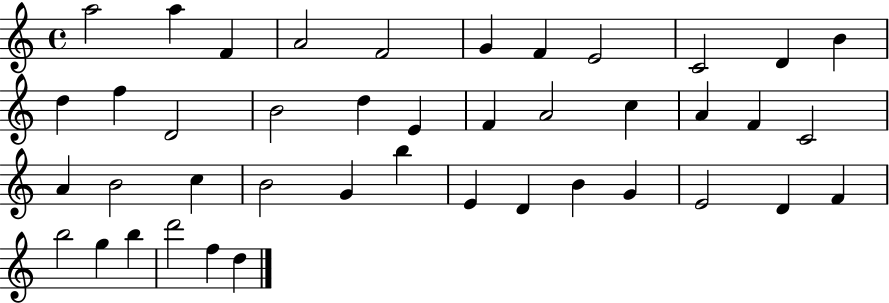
A5/h A5/q F4/q A4/h F4/h G4/q F4/q E4/h C4/h D4/q B4/q D5/q F5/q D4/h B4/h D5/q E4/q F4/q A4/h C5/q A4/q F4/q C4/h A4/q B4/h C5/q B4/h G4/q B5/q E4/q D4/q B4/q G4/q E4/h D4/q F4/q B5/h G5/q B5/q D6/h F5/q D5/q